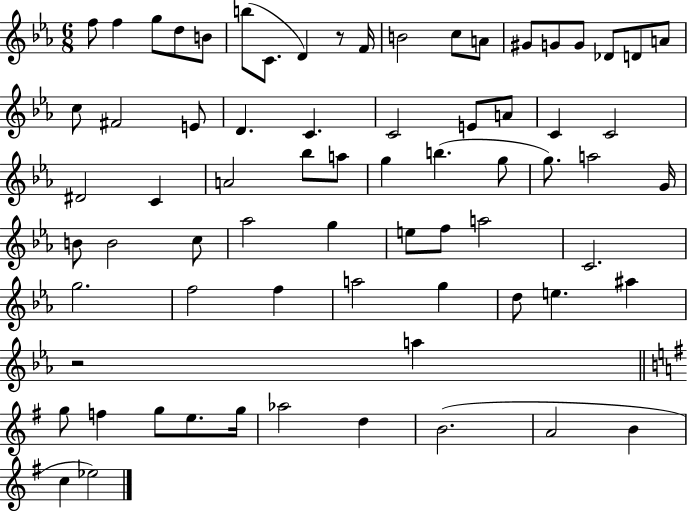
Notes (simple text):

F5/e F5/q G5/e D5/e B4/e B5/e C4/e. D4/q R/e F4/s B4/h C5/e A4/e G#4/e G4/e G4/e Db4/e D4/e A4/e C5/e F#4/h E4/e D4/q. C4/q. C4/h E4/e A4/e C4/q C4/h D#4/h C4/q A4/h Bb5/e A5/e G5/q B5/q. G5/e G5/e. A5/h G4/s B4/e B4/h C5/e Ab5/h G5/q E5/e F5/e A5/h C4/h. G5/h. F5/h F5/q A5/h G5/q D5/e E5/q. A#5/q R/h A5/q G5/e F5/q G5/e E5/e. G5/s Ab5/h D5/q B4/h. A4/h B4/q C5/q Eb5/h